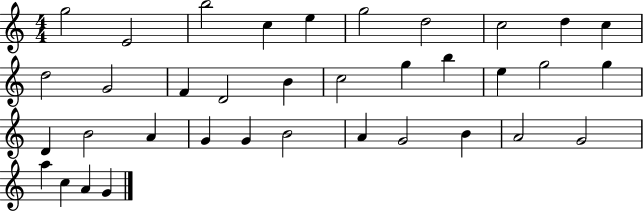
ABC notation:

X:1
T:
M:4/4
L:1/8
K:C
g4 E4 | b4 c2 e2 | g4 d4 | c4 d2 c2 |
d4 G4 | F2 D4 B2 | c4 g2 b2 | e2 g4 g2 |
D2 B4 A2 | G2 G2 B4 | A2 G4 B2 | A4 G4 |
a2 c2 A2 G2 |]